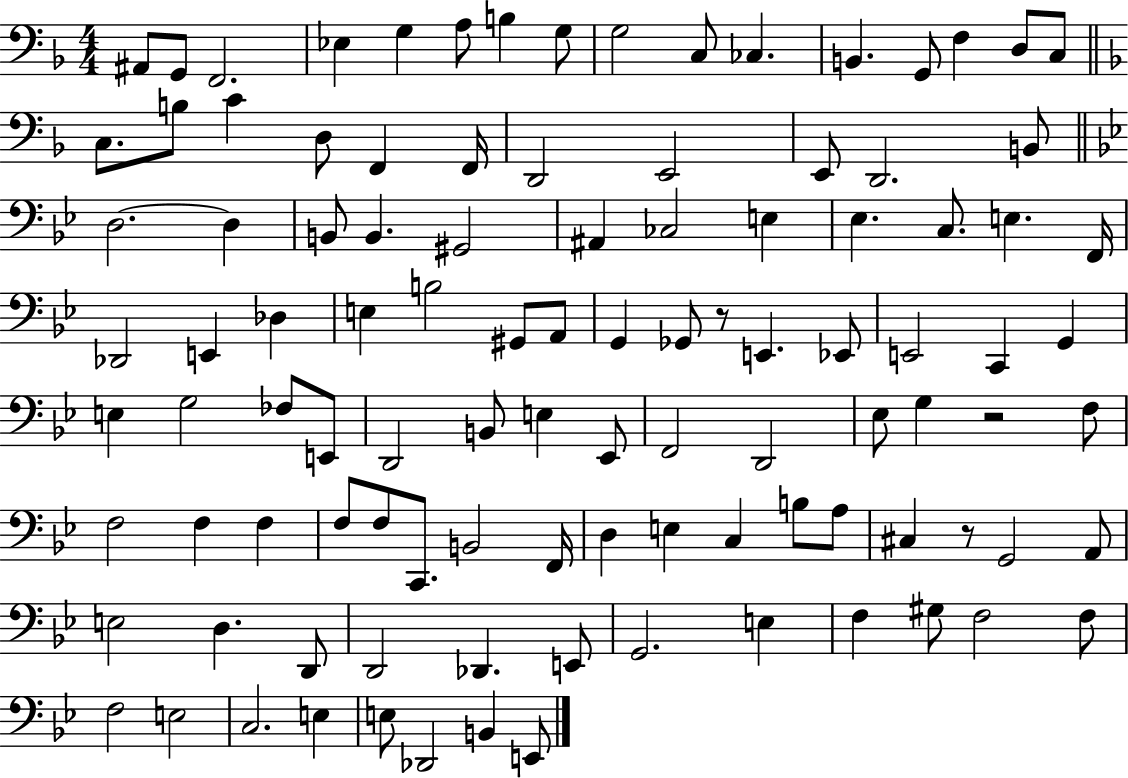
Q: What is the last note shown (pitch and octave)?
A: E2